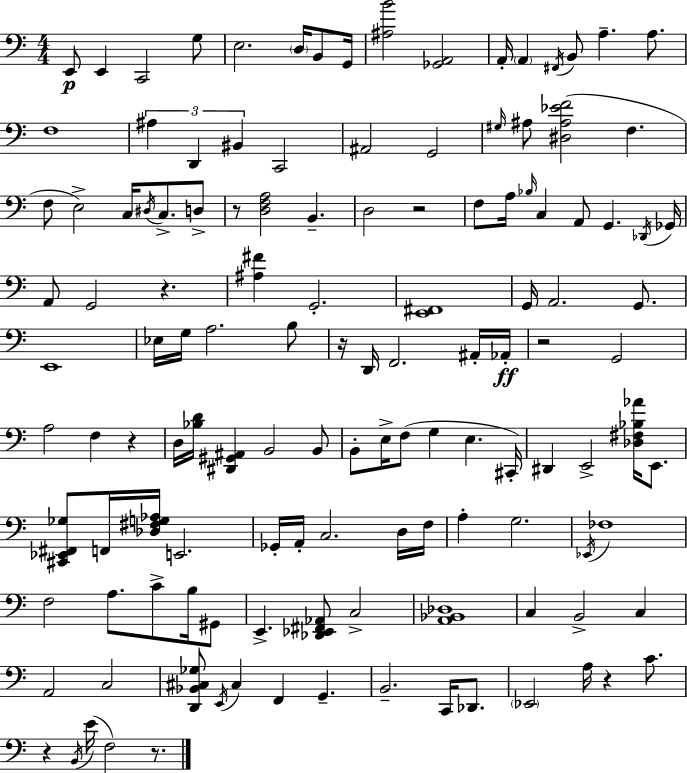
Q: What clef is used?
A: bass